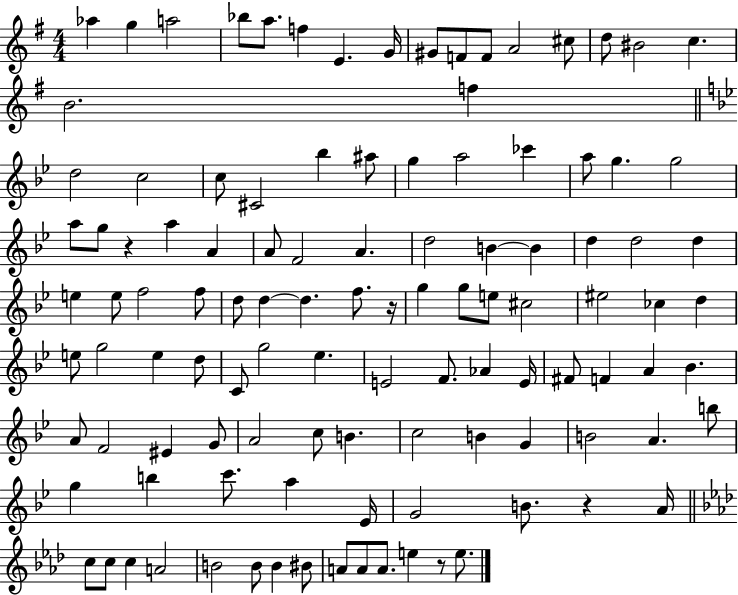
{
  \clef treble
  \numericTimeSignature
  \time 4/4
  \key g \major
  aes''4 g''4 a''2 | bes''8 a''8. f''4 e'4. g'16 | gis'8 f'8 f'8 a'2 cis''8 | d''8 bis'2 c''4. | \break b'2. f''4 | \bar "||" \break \key bes \major d''2 c''2 | c''8 cis'2 bes''4 ais''8 | g''4 a''2 ces'''4 | a''8 g''4. g''2 | \break a''8 g''8 r4 a''4 a'4 | a'8 f'2 a'4. | d''2 b'4~ b'4 | d''4 d''2 d''4 | \break e''4 e''8 f''2 f''8 | d''8 d''4~ d''4. f''8. r16 | g''4 g''8 e''8 cis''2 | eis''2 ces''4 d''4 | \break e''8 g''2 e''4 d''8 | c'8 g''2 ees''4. | e'2 f'8. aes'4 e'16 | fis'8 f'4 a'4 bes'4. | \break a'8 f'2 eis'4 g'8 | a'2 c''8 b'4. | c''2 b'4 g'4 | b'2 a'4. b''8 | \break g''4 b''4 c'''8. a''4 ees'16 | g'2 b'8. r4 a'16 | \bar "||" \break \key f \minor c''8 c''8 c''4 a'2 | b'2 b'8 b'4 bis'8 | a'8 a'8 a'8. e''4 r8 e''8. | \bar "|."
}